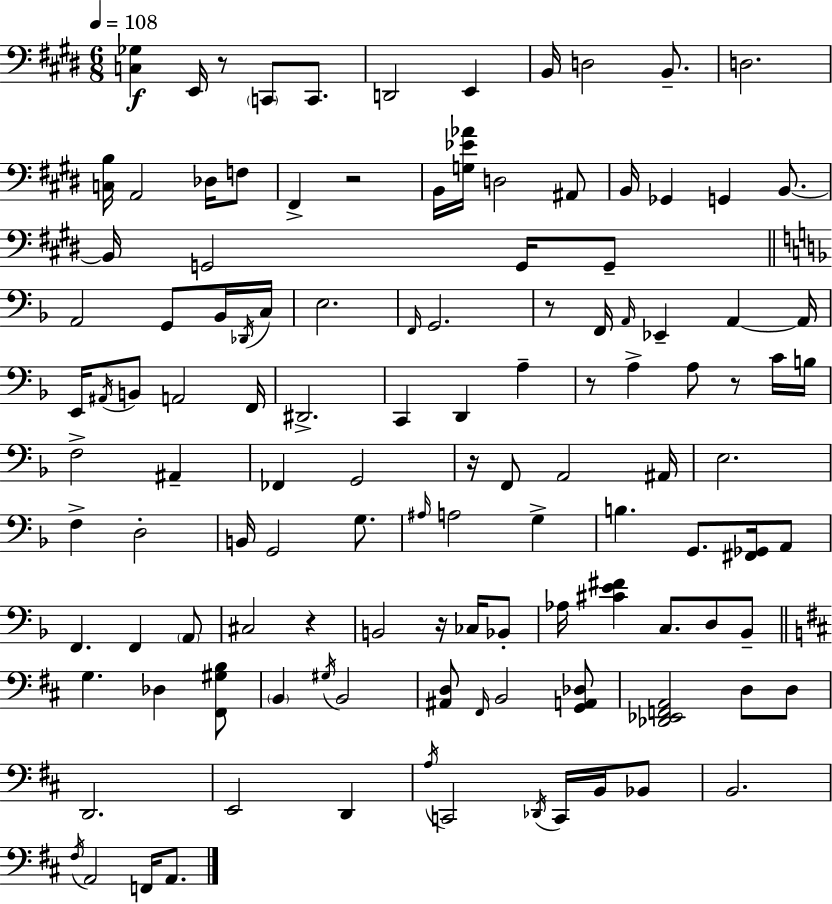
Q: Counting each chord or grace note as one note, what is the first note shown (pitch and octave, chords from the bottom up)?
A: [C3,Gb3]